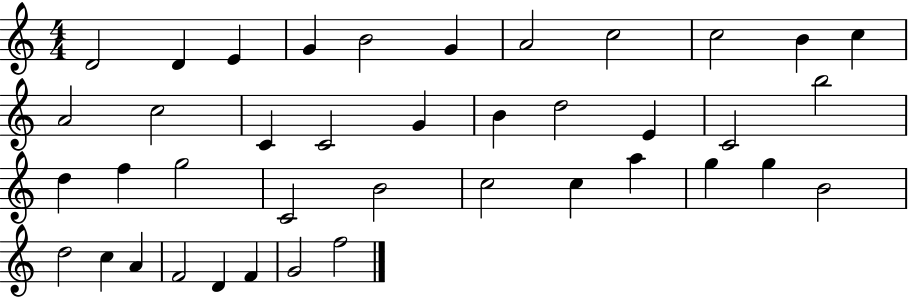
X:1
T:
M:4/4
L:1/8
K:C
D4 D2 E2 | G2 B4 G2 | A4 c4 | c4 B2 c2 |
A4 c4 | C2 C4 G2 | B2 d4 E2 | C4 b4 |
d2 f2 g4 | C4 B4 | c4 c2 a2 | g2 g2 B4 |
d4 c2 A2 | F4 D2 F2 | G4 f4 |]